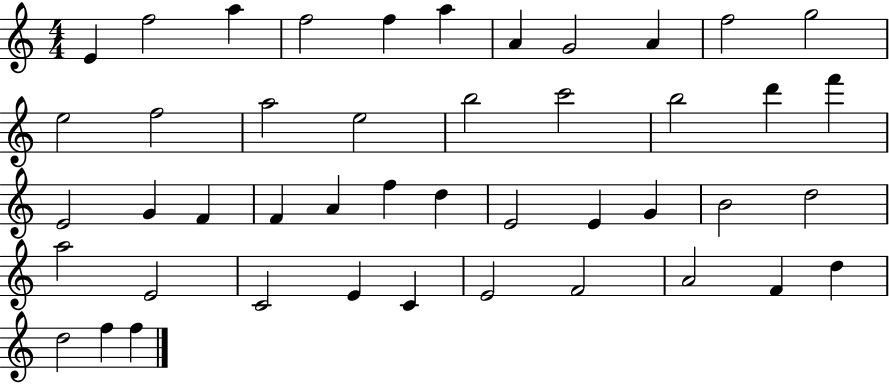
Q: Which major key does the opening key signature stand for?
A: C major